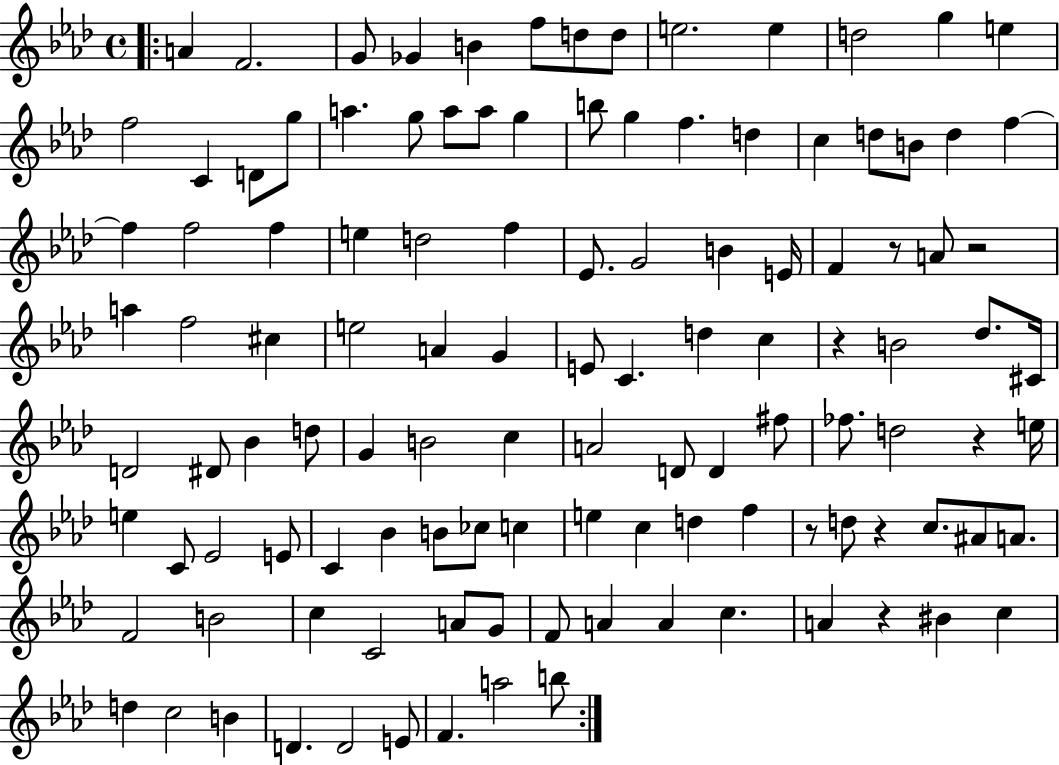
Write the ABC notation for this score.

X:1
T:
M:C
L:1/8
K:Ab
|: =A2 F6 | G _G2 =B2 f =d =d | =e6 =e2 | =d4 g2 =e2 |
f4 C2 =D g | =a3 g =a =a g2 | =b g2 f3 =d2 | c2 =d =B =d2 f2- |
f2 f4 f2 | =e2 =d4 f2 | E3/2 G4 =B2 =E/2 | F2 z =A z4 |
=a2 f4 ^c2 | =e4 =A2 G2 | =E C3 =d2 c2 | z2 =B4 d3/2 ^C/2 |
=D4 ^D B2 =d | G2 =B4 c2 | =A4 =D =D2 ^f | _f3/2 =d4 z2 =e/2 |
=e2 C _E4 =E | C2 B2 =B _c =c2 | =e2 c2 =d2 f2 | z =d z2 c3/2 ^A =A3/2 |
F4 =B4 | c2 C4 =A G | F =A2 =A2 c3 | =A2 z2 ^B2 c2 |
=d2 c4 =B2 | =D3 =D4 =E | F3 =a4 =b :|